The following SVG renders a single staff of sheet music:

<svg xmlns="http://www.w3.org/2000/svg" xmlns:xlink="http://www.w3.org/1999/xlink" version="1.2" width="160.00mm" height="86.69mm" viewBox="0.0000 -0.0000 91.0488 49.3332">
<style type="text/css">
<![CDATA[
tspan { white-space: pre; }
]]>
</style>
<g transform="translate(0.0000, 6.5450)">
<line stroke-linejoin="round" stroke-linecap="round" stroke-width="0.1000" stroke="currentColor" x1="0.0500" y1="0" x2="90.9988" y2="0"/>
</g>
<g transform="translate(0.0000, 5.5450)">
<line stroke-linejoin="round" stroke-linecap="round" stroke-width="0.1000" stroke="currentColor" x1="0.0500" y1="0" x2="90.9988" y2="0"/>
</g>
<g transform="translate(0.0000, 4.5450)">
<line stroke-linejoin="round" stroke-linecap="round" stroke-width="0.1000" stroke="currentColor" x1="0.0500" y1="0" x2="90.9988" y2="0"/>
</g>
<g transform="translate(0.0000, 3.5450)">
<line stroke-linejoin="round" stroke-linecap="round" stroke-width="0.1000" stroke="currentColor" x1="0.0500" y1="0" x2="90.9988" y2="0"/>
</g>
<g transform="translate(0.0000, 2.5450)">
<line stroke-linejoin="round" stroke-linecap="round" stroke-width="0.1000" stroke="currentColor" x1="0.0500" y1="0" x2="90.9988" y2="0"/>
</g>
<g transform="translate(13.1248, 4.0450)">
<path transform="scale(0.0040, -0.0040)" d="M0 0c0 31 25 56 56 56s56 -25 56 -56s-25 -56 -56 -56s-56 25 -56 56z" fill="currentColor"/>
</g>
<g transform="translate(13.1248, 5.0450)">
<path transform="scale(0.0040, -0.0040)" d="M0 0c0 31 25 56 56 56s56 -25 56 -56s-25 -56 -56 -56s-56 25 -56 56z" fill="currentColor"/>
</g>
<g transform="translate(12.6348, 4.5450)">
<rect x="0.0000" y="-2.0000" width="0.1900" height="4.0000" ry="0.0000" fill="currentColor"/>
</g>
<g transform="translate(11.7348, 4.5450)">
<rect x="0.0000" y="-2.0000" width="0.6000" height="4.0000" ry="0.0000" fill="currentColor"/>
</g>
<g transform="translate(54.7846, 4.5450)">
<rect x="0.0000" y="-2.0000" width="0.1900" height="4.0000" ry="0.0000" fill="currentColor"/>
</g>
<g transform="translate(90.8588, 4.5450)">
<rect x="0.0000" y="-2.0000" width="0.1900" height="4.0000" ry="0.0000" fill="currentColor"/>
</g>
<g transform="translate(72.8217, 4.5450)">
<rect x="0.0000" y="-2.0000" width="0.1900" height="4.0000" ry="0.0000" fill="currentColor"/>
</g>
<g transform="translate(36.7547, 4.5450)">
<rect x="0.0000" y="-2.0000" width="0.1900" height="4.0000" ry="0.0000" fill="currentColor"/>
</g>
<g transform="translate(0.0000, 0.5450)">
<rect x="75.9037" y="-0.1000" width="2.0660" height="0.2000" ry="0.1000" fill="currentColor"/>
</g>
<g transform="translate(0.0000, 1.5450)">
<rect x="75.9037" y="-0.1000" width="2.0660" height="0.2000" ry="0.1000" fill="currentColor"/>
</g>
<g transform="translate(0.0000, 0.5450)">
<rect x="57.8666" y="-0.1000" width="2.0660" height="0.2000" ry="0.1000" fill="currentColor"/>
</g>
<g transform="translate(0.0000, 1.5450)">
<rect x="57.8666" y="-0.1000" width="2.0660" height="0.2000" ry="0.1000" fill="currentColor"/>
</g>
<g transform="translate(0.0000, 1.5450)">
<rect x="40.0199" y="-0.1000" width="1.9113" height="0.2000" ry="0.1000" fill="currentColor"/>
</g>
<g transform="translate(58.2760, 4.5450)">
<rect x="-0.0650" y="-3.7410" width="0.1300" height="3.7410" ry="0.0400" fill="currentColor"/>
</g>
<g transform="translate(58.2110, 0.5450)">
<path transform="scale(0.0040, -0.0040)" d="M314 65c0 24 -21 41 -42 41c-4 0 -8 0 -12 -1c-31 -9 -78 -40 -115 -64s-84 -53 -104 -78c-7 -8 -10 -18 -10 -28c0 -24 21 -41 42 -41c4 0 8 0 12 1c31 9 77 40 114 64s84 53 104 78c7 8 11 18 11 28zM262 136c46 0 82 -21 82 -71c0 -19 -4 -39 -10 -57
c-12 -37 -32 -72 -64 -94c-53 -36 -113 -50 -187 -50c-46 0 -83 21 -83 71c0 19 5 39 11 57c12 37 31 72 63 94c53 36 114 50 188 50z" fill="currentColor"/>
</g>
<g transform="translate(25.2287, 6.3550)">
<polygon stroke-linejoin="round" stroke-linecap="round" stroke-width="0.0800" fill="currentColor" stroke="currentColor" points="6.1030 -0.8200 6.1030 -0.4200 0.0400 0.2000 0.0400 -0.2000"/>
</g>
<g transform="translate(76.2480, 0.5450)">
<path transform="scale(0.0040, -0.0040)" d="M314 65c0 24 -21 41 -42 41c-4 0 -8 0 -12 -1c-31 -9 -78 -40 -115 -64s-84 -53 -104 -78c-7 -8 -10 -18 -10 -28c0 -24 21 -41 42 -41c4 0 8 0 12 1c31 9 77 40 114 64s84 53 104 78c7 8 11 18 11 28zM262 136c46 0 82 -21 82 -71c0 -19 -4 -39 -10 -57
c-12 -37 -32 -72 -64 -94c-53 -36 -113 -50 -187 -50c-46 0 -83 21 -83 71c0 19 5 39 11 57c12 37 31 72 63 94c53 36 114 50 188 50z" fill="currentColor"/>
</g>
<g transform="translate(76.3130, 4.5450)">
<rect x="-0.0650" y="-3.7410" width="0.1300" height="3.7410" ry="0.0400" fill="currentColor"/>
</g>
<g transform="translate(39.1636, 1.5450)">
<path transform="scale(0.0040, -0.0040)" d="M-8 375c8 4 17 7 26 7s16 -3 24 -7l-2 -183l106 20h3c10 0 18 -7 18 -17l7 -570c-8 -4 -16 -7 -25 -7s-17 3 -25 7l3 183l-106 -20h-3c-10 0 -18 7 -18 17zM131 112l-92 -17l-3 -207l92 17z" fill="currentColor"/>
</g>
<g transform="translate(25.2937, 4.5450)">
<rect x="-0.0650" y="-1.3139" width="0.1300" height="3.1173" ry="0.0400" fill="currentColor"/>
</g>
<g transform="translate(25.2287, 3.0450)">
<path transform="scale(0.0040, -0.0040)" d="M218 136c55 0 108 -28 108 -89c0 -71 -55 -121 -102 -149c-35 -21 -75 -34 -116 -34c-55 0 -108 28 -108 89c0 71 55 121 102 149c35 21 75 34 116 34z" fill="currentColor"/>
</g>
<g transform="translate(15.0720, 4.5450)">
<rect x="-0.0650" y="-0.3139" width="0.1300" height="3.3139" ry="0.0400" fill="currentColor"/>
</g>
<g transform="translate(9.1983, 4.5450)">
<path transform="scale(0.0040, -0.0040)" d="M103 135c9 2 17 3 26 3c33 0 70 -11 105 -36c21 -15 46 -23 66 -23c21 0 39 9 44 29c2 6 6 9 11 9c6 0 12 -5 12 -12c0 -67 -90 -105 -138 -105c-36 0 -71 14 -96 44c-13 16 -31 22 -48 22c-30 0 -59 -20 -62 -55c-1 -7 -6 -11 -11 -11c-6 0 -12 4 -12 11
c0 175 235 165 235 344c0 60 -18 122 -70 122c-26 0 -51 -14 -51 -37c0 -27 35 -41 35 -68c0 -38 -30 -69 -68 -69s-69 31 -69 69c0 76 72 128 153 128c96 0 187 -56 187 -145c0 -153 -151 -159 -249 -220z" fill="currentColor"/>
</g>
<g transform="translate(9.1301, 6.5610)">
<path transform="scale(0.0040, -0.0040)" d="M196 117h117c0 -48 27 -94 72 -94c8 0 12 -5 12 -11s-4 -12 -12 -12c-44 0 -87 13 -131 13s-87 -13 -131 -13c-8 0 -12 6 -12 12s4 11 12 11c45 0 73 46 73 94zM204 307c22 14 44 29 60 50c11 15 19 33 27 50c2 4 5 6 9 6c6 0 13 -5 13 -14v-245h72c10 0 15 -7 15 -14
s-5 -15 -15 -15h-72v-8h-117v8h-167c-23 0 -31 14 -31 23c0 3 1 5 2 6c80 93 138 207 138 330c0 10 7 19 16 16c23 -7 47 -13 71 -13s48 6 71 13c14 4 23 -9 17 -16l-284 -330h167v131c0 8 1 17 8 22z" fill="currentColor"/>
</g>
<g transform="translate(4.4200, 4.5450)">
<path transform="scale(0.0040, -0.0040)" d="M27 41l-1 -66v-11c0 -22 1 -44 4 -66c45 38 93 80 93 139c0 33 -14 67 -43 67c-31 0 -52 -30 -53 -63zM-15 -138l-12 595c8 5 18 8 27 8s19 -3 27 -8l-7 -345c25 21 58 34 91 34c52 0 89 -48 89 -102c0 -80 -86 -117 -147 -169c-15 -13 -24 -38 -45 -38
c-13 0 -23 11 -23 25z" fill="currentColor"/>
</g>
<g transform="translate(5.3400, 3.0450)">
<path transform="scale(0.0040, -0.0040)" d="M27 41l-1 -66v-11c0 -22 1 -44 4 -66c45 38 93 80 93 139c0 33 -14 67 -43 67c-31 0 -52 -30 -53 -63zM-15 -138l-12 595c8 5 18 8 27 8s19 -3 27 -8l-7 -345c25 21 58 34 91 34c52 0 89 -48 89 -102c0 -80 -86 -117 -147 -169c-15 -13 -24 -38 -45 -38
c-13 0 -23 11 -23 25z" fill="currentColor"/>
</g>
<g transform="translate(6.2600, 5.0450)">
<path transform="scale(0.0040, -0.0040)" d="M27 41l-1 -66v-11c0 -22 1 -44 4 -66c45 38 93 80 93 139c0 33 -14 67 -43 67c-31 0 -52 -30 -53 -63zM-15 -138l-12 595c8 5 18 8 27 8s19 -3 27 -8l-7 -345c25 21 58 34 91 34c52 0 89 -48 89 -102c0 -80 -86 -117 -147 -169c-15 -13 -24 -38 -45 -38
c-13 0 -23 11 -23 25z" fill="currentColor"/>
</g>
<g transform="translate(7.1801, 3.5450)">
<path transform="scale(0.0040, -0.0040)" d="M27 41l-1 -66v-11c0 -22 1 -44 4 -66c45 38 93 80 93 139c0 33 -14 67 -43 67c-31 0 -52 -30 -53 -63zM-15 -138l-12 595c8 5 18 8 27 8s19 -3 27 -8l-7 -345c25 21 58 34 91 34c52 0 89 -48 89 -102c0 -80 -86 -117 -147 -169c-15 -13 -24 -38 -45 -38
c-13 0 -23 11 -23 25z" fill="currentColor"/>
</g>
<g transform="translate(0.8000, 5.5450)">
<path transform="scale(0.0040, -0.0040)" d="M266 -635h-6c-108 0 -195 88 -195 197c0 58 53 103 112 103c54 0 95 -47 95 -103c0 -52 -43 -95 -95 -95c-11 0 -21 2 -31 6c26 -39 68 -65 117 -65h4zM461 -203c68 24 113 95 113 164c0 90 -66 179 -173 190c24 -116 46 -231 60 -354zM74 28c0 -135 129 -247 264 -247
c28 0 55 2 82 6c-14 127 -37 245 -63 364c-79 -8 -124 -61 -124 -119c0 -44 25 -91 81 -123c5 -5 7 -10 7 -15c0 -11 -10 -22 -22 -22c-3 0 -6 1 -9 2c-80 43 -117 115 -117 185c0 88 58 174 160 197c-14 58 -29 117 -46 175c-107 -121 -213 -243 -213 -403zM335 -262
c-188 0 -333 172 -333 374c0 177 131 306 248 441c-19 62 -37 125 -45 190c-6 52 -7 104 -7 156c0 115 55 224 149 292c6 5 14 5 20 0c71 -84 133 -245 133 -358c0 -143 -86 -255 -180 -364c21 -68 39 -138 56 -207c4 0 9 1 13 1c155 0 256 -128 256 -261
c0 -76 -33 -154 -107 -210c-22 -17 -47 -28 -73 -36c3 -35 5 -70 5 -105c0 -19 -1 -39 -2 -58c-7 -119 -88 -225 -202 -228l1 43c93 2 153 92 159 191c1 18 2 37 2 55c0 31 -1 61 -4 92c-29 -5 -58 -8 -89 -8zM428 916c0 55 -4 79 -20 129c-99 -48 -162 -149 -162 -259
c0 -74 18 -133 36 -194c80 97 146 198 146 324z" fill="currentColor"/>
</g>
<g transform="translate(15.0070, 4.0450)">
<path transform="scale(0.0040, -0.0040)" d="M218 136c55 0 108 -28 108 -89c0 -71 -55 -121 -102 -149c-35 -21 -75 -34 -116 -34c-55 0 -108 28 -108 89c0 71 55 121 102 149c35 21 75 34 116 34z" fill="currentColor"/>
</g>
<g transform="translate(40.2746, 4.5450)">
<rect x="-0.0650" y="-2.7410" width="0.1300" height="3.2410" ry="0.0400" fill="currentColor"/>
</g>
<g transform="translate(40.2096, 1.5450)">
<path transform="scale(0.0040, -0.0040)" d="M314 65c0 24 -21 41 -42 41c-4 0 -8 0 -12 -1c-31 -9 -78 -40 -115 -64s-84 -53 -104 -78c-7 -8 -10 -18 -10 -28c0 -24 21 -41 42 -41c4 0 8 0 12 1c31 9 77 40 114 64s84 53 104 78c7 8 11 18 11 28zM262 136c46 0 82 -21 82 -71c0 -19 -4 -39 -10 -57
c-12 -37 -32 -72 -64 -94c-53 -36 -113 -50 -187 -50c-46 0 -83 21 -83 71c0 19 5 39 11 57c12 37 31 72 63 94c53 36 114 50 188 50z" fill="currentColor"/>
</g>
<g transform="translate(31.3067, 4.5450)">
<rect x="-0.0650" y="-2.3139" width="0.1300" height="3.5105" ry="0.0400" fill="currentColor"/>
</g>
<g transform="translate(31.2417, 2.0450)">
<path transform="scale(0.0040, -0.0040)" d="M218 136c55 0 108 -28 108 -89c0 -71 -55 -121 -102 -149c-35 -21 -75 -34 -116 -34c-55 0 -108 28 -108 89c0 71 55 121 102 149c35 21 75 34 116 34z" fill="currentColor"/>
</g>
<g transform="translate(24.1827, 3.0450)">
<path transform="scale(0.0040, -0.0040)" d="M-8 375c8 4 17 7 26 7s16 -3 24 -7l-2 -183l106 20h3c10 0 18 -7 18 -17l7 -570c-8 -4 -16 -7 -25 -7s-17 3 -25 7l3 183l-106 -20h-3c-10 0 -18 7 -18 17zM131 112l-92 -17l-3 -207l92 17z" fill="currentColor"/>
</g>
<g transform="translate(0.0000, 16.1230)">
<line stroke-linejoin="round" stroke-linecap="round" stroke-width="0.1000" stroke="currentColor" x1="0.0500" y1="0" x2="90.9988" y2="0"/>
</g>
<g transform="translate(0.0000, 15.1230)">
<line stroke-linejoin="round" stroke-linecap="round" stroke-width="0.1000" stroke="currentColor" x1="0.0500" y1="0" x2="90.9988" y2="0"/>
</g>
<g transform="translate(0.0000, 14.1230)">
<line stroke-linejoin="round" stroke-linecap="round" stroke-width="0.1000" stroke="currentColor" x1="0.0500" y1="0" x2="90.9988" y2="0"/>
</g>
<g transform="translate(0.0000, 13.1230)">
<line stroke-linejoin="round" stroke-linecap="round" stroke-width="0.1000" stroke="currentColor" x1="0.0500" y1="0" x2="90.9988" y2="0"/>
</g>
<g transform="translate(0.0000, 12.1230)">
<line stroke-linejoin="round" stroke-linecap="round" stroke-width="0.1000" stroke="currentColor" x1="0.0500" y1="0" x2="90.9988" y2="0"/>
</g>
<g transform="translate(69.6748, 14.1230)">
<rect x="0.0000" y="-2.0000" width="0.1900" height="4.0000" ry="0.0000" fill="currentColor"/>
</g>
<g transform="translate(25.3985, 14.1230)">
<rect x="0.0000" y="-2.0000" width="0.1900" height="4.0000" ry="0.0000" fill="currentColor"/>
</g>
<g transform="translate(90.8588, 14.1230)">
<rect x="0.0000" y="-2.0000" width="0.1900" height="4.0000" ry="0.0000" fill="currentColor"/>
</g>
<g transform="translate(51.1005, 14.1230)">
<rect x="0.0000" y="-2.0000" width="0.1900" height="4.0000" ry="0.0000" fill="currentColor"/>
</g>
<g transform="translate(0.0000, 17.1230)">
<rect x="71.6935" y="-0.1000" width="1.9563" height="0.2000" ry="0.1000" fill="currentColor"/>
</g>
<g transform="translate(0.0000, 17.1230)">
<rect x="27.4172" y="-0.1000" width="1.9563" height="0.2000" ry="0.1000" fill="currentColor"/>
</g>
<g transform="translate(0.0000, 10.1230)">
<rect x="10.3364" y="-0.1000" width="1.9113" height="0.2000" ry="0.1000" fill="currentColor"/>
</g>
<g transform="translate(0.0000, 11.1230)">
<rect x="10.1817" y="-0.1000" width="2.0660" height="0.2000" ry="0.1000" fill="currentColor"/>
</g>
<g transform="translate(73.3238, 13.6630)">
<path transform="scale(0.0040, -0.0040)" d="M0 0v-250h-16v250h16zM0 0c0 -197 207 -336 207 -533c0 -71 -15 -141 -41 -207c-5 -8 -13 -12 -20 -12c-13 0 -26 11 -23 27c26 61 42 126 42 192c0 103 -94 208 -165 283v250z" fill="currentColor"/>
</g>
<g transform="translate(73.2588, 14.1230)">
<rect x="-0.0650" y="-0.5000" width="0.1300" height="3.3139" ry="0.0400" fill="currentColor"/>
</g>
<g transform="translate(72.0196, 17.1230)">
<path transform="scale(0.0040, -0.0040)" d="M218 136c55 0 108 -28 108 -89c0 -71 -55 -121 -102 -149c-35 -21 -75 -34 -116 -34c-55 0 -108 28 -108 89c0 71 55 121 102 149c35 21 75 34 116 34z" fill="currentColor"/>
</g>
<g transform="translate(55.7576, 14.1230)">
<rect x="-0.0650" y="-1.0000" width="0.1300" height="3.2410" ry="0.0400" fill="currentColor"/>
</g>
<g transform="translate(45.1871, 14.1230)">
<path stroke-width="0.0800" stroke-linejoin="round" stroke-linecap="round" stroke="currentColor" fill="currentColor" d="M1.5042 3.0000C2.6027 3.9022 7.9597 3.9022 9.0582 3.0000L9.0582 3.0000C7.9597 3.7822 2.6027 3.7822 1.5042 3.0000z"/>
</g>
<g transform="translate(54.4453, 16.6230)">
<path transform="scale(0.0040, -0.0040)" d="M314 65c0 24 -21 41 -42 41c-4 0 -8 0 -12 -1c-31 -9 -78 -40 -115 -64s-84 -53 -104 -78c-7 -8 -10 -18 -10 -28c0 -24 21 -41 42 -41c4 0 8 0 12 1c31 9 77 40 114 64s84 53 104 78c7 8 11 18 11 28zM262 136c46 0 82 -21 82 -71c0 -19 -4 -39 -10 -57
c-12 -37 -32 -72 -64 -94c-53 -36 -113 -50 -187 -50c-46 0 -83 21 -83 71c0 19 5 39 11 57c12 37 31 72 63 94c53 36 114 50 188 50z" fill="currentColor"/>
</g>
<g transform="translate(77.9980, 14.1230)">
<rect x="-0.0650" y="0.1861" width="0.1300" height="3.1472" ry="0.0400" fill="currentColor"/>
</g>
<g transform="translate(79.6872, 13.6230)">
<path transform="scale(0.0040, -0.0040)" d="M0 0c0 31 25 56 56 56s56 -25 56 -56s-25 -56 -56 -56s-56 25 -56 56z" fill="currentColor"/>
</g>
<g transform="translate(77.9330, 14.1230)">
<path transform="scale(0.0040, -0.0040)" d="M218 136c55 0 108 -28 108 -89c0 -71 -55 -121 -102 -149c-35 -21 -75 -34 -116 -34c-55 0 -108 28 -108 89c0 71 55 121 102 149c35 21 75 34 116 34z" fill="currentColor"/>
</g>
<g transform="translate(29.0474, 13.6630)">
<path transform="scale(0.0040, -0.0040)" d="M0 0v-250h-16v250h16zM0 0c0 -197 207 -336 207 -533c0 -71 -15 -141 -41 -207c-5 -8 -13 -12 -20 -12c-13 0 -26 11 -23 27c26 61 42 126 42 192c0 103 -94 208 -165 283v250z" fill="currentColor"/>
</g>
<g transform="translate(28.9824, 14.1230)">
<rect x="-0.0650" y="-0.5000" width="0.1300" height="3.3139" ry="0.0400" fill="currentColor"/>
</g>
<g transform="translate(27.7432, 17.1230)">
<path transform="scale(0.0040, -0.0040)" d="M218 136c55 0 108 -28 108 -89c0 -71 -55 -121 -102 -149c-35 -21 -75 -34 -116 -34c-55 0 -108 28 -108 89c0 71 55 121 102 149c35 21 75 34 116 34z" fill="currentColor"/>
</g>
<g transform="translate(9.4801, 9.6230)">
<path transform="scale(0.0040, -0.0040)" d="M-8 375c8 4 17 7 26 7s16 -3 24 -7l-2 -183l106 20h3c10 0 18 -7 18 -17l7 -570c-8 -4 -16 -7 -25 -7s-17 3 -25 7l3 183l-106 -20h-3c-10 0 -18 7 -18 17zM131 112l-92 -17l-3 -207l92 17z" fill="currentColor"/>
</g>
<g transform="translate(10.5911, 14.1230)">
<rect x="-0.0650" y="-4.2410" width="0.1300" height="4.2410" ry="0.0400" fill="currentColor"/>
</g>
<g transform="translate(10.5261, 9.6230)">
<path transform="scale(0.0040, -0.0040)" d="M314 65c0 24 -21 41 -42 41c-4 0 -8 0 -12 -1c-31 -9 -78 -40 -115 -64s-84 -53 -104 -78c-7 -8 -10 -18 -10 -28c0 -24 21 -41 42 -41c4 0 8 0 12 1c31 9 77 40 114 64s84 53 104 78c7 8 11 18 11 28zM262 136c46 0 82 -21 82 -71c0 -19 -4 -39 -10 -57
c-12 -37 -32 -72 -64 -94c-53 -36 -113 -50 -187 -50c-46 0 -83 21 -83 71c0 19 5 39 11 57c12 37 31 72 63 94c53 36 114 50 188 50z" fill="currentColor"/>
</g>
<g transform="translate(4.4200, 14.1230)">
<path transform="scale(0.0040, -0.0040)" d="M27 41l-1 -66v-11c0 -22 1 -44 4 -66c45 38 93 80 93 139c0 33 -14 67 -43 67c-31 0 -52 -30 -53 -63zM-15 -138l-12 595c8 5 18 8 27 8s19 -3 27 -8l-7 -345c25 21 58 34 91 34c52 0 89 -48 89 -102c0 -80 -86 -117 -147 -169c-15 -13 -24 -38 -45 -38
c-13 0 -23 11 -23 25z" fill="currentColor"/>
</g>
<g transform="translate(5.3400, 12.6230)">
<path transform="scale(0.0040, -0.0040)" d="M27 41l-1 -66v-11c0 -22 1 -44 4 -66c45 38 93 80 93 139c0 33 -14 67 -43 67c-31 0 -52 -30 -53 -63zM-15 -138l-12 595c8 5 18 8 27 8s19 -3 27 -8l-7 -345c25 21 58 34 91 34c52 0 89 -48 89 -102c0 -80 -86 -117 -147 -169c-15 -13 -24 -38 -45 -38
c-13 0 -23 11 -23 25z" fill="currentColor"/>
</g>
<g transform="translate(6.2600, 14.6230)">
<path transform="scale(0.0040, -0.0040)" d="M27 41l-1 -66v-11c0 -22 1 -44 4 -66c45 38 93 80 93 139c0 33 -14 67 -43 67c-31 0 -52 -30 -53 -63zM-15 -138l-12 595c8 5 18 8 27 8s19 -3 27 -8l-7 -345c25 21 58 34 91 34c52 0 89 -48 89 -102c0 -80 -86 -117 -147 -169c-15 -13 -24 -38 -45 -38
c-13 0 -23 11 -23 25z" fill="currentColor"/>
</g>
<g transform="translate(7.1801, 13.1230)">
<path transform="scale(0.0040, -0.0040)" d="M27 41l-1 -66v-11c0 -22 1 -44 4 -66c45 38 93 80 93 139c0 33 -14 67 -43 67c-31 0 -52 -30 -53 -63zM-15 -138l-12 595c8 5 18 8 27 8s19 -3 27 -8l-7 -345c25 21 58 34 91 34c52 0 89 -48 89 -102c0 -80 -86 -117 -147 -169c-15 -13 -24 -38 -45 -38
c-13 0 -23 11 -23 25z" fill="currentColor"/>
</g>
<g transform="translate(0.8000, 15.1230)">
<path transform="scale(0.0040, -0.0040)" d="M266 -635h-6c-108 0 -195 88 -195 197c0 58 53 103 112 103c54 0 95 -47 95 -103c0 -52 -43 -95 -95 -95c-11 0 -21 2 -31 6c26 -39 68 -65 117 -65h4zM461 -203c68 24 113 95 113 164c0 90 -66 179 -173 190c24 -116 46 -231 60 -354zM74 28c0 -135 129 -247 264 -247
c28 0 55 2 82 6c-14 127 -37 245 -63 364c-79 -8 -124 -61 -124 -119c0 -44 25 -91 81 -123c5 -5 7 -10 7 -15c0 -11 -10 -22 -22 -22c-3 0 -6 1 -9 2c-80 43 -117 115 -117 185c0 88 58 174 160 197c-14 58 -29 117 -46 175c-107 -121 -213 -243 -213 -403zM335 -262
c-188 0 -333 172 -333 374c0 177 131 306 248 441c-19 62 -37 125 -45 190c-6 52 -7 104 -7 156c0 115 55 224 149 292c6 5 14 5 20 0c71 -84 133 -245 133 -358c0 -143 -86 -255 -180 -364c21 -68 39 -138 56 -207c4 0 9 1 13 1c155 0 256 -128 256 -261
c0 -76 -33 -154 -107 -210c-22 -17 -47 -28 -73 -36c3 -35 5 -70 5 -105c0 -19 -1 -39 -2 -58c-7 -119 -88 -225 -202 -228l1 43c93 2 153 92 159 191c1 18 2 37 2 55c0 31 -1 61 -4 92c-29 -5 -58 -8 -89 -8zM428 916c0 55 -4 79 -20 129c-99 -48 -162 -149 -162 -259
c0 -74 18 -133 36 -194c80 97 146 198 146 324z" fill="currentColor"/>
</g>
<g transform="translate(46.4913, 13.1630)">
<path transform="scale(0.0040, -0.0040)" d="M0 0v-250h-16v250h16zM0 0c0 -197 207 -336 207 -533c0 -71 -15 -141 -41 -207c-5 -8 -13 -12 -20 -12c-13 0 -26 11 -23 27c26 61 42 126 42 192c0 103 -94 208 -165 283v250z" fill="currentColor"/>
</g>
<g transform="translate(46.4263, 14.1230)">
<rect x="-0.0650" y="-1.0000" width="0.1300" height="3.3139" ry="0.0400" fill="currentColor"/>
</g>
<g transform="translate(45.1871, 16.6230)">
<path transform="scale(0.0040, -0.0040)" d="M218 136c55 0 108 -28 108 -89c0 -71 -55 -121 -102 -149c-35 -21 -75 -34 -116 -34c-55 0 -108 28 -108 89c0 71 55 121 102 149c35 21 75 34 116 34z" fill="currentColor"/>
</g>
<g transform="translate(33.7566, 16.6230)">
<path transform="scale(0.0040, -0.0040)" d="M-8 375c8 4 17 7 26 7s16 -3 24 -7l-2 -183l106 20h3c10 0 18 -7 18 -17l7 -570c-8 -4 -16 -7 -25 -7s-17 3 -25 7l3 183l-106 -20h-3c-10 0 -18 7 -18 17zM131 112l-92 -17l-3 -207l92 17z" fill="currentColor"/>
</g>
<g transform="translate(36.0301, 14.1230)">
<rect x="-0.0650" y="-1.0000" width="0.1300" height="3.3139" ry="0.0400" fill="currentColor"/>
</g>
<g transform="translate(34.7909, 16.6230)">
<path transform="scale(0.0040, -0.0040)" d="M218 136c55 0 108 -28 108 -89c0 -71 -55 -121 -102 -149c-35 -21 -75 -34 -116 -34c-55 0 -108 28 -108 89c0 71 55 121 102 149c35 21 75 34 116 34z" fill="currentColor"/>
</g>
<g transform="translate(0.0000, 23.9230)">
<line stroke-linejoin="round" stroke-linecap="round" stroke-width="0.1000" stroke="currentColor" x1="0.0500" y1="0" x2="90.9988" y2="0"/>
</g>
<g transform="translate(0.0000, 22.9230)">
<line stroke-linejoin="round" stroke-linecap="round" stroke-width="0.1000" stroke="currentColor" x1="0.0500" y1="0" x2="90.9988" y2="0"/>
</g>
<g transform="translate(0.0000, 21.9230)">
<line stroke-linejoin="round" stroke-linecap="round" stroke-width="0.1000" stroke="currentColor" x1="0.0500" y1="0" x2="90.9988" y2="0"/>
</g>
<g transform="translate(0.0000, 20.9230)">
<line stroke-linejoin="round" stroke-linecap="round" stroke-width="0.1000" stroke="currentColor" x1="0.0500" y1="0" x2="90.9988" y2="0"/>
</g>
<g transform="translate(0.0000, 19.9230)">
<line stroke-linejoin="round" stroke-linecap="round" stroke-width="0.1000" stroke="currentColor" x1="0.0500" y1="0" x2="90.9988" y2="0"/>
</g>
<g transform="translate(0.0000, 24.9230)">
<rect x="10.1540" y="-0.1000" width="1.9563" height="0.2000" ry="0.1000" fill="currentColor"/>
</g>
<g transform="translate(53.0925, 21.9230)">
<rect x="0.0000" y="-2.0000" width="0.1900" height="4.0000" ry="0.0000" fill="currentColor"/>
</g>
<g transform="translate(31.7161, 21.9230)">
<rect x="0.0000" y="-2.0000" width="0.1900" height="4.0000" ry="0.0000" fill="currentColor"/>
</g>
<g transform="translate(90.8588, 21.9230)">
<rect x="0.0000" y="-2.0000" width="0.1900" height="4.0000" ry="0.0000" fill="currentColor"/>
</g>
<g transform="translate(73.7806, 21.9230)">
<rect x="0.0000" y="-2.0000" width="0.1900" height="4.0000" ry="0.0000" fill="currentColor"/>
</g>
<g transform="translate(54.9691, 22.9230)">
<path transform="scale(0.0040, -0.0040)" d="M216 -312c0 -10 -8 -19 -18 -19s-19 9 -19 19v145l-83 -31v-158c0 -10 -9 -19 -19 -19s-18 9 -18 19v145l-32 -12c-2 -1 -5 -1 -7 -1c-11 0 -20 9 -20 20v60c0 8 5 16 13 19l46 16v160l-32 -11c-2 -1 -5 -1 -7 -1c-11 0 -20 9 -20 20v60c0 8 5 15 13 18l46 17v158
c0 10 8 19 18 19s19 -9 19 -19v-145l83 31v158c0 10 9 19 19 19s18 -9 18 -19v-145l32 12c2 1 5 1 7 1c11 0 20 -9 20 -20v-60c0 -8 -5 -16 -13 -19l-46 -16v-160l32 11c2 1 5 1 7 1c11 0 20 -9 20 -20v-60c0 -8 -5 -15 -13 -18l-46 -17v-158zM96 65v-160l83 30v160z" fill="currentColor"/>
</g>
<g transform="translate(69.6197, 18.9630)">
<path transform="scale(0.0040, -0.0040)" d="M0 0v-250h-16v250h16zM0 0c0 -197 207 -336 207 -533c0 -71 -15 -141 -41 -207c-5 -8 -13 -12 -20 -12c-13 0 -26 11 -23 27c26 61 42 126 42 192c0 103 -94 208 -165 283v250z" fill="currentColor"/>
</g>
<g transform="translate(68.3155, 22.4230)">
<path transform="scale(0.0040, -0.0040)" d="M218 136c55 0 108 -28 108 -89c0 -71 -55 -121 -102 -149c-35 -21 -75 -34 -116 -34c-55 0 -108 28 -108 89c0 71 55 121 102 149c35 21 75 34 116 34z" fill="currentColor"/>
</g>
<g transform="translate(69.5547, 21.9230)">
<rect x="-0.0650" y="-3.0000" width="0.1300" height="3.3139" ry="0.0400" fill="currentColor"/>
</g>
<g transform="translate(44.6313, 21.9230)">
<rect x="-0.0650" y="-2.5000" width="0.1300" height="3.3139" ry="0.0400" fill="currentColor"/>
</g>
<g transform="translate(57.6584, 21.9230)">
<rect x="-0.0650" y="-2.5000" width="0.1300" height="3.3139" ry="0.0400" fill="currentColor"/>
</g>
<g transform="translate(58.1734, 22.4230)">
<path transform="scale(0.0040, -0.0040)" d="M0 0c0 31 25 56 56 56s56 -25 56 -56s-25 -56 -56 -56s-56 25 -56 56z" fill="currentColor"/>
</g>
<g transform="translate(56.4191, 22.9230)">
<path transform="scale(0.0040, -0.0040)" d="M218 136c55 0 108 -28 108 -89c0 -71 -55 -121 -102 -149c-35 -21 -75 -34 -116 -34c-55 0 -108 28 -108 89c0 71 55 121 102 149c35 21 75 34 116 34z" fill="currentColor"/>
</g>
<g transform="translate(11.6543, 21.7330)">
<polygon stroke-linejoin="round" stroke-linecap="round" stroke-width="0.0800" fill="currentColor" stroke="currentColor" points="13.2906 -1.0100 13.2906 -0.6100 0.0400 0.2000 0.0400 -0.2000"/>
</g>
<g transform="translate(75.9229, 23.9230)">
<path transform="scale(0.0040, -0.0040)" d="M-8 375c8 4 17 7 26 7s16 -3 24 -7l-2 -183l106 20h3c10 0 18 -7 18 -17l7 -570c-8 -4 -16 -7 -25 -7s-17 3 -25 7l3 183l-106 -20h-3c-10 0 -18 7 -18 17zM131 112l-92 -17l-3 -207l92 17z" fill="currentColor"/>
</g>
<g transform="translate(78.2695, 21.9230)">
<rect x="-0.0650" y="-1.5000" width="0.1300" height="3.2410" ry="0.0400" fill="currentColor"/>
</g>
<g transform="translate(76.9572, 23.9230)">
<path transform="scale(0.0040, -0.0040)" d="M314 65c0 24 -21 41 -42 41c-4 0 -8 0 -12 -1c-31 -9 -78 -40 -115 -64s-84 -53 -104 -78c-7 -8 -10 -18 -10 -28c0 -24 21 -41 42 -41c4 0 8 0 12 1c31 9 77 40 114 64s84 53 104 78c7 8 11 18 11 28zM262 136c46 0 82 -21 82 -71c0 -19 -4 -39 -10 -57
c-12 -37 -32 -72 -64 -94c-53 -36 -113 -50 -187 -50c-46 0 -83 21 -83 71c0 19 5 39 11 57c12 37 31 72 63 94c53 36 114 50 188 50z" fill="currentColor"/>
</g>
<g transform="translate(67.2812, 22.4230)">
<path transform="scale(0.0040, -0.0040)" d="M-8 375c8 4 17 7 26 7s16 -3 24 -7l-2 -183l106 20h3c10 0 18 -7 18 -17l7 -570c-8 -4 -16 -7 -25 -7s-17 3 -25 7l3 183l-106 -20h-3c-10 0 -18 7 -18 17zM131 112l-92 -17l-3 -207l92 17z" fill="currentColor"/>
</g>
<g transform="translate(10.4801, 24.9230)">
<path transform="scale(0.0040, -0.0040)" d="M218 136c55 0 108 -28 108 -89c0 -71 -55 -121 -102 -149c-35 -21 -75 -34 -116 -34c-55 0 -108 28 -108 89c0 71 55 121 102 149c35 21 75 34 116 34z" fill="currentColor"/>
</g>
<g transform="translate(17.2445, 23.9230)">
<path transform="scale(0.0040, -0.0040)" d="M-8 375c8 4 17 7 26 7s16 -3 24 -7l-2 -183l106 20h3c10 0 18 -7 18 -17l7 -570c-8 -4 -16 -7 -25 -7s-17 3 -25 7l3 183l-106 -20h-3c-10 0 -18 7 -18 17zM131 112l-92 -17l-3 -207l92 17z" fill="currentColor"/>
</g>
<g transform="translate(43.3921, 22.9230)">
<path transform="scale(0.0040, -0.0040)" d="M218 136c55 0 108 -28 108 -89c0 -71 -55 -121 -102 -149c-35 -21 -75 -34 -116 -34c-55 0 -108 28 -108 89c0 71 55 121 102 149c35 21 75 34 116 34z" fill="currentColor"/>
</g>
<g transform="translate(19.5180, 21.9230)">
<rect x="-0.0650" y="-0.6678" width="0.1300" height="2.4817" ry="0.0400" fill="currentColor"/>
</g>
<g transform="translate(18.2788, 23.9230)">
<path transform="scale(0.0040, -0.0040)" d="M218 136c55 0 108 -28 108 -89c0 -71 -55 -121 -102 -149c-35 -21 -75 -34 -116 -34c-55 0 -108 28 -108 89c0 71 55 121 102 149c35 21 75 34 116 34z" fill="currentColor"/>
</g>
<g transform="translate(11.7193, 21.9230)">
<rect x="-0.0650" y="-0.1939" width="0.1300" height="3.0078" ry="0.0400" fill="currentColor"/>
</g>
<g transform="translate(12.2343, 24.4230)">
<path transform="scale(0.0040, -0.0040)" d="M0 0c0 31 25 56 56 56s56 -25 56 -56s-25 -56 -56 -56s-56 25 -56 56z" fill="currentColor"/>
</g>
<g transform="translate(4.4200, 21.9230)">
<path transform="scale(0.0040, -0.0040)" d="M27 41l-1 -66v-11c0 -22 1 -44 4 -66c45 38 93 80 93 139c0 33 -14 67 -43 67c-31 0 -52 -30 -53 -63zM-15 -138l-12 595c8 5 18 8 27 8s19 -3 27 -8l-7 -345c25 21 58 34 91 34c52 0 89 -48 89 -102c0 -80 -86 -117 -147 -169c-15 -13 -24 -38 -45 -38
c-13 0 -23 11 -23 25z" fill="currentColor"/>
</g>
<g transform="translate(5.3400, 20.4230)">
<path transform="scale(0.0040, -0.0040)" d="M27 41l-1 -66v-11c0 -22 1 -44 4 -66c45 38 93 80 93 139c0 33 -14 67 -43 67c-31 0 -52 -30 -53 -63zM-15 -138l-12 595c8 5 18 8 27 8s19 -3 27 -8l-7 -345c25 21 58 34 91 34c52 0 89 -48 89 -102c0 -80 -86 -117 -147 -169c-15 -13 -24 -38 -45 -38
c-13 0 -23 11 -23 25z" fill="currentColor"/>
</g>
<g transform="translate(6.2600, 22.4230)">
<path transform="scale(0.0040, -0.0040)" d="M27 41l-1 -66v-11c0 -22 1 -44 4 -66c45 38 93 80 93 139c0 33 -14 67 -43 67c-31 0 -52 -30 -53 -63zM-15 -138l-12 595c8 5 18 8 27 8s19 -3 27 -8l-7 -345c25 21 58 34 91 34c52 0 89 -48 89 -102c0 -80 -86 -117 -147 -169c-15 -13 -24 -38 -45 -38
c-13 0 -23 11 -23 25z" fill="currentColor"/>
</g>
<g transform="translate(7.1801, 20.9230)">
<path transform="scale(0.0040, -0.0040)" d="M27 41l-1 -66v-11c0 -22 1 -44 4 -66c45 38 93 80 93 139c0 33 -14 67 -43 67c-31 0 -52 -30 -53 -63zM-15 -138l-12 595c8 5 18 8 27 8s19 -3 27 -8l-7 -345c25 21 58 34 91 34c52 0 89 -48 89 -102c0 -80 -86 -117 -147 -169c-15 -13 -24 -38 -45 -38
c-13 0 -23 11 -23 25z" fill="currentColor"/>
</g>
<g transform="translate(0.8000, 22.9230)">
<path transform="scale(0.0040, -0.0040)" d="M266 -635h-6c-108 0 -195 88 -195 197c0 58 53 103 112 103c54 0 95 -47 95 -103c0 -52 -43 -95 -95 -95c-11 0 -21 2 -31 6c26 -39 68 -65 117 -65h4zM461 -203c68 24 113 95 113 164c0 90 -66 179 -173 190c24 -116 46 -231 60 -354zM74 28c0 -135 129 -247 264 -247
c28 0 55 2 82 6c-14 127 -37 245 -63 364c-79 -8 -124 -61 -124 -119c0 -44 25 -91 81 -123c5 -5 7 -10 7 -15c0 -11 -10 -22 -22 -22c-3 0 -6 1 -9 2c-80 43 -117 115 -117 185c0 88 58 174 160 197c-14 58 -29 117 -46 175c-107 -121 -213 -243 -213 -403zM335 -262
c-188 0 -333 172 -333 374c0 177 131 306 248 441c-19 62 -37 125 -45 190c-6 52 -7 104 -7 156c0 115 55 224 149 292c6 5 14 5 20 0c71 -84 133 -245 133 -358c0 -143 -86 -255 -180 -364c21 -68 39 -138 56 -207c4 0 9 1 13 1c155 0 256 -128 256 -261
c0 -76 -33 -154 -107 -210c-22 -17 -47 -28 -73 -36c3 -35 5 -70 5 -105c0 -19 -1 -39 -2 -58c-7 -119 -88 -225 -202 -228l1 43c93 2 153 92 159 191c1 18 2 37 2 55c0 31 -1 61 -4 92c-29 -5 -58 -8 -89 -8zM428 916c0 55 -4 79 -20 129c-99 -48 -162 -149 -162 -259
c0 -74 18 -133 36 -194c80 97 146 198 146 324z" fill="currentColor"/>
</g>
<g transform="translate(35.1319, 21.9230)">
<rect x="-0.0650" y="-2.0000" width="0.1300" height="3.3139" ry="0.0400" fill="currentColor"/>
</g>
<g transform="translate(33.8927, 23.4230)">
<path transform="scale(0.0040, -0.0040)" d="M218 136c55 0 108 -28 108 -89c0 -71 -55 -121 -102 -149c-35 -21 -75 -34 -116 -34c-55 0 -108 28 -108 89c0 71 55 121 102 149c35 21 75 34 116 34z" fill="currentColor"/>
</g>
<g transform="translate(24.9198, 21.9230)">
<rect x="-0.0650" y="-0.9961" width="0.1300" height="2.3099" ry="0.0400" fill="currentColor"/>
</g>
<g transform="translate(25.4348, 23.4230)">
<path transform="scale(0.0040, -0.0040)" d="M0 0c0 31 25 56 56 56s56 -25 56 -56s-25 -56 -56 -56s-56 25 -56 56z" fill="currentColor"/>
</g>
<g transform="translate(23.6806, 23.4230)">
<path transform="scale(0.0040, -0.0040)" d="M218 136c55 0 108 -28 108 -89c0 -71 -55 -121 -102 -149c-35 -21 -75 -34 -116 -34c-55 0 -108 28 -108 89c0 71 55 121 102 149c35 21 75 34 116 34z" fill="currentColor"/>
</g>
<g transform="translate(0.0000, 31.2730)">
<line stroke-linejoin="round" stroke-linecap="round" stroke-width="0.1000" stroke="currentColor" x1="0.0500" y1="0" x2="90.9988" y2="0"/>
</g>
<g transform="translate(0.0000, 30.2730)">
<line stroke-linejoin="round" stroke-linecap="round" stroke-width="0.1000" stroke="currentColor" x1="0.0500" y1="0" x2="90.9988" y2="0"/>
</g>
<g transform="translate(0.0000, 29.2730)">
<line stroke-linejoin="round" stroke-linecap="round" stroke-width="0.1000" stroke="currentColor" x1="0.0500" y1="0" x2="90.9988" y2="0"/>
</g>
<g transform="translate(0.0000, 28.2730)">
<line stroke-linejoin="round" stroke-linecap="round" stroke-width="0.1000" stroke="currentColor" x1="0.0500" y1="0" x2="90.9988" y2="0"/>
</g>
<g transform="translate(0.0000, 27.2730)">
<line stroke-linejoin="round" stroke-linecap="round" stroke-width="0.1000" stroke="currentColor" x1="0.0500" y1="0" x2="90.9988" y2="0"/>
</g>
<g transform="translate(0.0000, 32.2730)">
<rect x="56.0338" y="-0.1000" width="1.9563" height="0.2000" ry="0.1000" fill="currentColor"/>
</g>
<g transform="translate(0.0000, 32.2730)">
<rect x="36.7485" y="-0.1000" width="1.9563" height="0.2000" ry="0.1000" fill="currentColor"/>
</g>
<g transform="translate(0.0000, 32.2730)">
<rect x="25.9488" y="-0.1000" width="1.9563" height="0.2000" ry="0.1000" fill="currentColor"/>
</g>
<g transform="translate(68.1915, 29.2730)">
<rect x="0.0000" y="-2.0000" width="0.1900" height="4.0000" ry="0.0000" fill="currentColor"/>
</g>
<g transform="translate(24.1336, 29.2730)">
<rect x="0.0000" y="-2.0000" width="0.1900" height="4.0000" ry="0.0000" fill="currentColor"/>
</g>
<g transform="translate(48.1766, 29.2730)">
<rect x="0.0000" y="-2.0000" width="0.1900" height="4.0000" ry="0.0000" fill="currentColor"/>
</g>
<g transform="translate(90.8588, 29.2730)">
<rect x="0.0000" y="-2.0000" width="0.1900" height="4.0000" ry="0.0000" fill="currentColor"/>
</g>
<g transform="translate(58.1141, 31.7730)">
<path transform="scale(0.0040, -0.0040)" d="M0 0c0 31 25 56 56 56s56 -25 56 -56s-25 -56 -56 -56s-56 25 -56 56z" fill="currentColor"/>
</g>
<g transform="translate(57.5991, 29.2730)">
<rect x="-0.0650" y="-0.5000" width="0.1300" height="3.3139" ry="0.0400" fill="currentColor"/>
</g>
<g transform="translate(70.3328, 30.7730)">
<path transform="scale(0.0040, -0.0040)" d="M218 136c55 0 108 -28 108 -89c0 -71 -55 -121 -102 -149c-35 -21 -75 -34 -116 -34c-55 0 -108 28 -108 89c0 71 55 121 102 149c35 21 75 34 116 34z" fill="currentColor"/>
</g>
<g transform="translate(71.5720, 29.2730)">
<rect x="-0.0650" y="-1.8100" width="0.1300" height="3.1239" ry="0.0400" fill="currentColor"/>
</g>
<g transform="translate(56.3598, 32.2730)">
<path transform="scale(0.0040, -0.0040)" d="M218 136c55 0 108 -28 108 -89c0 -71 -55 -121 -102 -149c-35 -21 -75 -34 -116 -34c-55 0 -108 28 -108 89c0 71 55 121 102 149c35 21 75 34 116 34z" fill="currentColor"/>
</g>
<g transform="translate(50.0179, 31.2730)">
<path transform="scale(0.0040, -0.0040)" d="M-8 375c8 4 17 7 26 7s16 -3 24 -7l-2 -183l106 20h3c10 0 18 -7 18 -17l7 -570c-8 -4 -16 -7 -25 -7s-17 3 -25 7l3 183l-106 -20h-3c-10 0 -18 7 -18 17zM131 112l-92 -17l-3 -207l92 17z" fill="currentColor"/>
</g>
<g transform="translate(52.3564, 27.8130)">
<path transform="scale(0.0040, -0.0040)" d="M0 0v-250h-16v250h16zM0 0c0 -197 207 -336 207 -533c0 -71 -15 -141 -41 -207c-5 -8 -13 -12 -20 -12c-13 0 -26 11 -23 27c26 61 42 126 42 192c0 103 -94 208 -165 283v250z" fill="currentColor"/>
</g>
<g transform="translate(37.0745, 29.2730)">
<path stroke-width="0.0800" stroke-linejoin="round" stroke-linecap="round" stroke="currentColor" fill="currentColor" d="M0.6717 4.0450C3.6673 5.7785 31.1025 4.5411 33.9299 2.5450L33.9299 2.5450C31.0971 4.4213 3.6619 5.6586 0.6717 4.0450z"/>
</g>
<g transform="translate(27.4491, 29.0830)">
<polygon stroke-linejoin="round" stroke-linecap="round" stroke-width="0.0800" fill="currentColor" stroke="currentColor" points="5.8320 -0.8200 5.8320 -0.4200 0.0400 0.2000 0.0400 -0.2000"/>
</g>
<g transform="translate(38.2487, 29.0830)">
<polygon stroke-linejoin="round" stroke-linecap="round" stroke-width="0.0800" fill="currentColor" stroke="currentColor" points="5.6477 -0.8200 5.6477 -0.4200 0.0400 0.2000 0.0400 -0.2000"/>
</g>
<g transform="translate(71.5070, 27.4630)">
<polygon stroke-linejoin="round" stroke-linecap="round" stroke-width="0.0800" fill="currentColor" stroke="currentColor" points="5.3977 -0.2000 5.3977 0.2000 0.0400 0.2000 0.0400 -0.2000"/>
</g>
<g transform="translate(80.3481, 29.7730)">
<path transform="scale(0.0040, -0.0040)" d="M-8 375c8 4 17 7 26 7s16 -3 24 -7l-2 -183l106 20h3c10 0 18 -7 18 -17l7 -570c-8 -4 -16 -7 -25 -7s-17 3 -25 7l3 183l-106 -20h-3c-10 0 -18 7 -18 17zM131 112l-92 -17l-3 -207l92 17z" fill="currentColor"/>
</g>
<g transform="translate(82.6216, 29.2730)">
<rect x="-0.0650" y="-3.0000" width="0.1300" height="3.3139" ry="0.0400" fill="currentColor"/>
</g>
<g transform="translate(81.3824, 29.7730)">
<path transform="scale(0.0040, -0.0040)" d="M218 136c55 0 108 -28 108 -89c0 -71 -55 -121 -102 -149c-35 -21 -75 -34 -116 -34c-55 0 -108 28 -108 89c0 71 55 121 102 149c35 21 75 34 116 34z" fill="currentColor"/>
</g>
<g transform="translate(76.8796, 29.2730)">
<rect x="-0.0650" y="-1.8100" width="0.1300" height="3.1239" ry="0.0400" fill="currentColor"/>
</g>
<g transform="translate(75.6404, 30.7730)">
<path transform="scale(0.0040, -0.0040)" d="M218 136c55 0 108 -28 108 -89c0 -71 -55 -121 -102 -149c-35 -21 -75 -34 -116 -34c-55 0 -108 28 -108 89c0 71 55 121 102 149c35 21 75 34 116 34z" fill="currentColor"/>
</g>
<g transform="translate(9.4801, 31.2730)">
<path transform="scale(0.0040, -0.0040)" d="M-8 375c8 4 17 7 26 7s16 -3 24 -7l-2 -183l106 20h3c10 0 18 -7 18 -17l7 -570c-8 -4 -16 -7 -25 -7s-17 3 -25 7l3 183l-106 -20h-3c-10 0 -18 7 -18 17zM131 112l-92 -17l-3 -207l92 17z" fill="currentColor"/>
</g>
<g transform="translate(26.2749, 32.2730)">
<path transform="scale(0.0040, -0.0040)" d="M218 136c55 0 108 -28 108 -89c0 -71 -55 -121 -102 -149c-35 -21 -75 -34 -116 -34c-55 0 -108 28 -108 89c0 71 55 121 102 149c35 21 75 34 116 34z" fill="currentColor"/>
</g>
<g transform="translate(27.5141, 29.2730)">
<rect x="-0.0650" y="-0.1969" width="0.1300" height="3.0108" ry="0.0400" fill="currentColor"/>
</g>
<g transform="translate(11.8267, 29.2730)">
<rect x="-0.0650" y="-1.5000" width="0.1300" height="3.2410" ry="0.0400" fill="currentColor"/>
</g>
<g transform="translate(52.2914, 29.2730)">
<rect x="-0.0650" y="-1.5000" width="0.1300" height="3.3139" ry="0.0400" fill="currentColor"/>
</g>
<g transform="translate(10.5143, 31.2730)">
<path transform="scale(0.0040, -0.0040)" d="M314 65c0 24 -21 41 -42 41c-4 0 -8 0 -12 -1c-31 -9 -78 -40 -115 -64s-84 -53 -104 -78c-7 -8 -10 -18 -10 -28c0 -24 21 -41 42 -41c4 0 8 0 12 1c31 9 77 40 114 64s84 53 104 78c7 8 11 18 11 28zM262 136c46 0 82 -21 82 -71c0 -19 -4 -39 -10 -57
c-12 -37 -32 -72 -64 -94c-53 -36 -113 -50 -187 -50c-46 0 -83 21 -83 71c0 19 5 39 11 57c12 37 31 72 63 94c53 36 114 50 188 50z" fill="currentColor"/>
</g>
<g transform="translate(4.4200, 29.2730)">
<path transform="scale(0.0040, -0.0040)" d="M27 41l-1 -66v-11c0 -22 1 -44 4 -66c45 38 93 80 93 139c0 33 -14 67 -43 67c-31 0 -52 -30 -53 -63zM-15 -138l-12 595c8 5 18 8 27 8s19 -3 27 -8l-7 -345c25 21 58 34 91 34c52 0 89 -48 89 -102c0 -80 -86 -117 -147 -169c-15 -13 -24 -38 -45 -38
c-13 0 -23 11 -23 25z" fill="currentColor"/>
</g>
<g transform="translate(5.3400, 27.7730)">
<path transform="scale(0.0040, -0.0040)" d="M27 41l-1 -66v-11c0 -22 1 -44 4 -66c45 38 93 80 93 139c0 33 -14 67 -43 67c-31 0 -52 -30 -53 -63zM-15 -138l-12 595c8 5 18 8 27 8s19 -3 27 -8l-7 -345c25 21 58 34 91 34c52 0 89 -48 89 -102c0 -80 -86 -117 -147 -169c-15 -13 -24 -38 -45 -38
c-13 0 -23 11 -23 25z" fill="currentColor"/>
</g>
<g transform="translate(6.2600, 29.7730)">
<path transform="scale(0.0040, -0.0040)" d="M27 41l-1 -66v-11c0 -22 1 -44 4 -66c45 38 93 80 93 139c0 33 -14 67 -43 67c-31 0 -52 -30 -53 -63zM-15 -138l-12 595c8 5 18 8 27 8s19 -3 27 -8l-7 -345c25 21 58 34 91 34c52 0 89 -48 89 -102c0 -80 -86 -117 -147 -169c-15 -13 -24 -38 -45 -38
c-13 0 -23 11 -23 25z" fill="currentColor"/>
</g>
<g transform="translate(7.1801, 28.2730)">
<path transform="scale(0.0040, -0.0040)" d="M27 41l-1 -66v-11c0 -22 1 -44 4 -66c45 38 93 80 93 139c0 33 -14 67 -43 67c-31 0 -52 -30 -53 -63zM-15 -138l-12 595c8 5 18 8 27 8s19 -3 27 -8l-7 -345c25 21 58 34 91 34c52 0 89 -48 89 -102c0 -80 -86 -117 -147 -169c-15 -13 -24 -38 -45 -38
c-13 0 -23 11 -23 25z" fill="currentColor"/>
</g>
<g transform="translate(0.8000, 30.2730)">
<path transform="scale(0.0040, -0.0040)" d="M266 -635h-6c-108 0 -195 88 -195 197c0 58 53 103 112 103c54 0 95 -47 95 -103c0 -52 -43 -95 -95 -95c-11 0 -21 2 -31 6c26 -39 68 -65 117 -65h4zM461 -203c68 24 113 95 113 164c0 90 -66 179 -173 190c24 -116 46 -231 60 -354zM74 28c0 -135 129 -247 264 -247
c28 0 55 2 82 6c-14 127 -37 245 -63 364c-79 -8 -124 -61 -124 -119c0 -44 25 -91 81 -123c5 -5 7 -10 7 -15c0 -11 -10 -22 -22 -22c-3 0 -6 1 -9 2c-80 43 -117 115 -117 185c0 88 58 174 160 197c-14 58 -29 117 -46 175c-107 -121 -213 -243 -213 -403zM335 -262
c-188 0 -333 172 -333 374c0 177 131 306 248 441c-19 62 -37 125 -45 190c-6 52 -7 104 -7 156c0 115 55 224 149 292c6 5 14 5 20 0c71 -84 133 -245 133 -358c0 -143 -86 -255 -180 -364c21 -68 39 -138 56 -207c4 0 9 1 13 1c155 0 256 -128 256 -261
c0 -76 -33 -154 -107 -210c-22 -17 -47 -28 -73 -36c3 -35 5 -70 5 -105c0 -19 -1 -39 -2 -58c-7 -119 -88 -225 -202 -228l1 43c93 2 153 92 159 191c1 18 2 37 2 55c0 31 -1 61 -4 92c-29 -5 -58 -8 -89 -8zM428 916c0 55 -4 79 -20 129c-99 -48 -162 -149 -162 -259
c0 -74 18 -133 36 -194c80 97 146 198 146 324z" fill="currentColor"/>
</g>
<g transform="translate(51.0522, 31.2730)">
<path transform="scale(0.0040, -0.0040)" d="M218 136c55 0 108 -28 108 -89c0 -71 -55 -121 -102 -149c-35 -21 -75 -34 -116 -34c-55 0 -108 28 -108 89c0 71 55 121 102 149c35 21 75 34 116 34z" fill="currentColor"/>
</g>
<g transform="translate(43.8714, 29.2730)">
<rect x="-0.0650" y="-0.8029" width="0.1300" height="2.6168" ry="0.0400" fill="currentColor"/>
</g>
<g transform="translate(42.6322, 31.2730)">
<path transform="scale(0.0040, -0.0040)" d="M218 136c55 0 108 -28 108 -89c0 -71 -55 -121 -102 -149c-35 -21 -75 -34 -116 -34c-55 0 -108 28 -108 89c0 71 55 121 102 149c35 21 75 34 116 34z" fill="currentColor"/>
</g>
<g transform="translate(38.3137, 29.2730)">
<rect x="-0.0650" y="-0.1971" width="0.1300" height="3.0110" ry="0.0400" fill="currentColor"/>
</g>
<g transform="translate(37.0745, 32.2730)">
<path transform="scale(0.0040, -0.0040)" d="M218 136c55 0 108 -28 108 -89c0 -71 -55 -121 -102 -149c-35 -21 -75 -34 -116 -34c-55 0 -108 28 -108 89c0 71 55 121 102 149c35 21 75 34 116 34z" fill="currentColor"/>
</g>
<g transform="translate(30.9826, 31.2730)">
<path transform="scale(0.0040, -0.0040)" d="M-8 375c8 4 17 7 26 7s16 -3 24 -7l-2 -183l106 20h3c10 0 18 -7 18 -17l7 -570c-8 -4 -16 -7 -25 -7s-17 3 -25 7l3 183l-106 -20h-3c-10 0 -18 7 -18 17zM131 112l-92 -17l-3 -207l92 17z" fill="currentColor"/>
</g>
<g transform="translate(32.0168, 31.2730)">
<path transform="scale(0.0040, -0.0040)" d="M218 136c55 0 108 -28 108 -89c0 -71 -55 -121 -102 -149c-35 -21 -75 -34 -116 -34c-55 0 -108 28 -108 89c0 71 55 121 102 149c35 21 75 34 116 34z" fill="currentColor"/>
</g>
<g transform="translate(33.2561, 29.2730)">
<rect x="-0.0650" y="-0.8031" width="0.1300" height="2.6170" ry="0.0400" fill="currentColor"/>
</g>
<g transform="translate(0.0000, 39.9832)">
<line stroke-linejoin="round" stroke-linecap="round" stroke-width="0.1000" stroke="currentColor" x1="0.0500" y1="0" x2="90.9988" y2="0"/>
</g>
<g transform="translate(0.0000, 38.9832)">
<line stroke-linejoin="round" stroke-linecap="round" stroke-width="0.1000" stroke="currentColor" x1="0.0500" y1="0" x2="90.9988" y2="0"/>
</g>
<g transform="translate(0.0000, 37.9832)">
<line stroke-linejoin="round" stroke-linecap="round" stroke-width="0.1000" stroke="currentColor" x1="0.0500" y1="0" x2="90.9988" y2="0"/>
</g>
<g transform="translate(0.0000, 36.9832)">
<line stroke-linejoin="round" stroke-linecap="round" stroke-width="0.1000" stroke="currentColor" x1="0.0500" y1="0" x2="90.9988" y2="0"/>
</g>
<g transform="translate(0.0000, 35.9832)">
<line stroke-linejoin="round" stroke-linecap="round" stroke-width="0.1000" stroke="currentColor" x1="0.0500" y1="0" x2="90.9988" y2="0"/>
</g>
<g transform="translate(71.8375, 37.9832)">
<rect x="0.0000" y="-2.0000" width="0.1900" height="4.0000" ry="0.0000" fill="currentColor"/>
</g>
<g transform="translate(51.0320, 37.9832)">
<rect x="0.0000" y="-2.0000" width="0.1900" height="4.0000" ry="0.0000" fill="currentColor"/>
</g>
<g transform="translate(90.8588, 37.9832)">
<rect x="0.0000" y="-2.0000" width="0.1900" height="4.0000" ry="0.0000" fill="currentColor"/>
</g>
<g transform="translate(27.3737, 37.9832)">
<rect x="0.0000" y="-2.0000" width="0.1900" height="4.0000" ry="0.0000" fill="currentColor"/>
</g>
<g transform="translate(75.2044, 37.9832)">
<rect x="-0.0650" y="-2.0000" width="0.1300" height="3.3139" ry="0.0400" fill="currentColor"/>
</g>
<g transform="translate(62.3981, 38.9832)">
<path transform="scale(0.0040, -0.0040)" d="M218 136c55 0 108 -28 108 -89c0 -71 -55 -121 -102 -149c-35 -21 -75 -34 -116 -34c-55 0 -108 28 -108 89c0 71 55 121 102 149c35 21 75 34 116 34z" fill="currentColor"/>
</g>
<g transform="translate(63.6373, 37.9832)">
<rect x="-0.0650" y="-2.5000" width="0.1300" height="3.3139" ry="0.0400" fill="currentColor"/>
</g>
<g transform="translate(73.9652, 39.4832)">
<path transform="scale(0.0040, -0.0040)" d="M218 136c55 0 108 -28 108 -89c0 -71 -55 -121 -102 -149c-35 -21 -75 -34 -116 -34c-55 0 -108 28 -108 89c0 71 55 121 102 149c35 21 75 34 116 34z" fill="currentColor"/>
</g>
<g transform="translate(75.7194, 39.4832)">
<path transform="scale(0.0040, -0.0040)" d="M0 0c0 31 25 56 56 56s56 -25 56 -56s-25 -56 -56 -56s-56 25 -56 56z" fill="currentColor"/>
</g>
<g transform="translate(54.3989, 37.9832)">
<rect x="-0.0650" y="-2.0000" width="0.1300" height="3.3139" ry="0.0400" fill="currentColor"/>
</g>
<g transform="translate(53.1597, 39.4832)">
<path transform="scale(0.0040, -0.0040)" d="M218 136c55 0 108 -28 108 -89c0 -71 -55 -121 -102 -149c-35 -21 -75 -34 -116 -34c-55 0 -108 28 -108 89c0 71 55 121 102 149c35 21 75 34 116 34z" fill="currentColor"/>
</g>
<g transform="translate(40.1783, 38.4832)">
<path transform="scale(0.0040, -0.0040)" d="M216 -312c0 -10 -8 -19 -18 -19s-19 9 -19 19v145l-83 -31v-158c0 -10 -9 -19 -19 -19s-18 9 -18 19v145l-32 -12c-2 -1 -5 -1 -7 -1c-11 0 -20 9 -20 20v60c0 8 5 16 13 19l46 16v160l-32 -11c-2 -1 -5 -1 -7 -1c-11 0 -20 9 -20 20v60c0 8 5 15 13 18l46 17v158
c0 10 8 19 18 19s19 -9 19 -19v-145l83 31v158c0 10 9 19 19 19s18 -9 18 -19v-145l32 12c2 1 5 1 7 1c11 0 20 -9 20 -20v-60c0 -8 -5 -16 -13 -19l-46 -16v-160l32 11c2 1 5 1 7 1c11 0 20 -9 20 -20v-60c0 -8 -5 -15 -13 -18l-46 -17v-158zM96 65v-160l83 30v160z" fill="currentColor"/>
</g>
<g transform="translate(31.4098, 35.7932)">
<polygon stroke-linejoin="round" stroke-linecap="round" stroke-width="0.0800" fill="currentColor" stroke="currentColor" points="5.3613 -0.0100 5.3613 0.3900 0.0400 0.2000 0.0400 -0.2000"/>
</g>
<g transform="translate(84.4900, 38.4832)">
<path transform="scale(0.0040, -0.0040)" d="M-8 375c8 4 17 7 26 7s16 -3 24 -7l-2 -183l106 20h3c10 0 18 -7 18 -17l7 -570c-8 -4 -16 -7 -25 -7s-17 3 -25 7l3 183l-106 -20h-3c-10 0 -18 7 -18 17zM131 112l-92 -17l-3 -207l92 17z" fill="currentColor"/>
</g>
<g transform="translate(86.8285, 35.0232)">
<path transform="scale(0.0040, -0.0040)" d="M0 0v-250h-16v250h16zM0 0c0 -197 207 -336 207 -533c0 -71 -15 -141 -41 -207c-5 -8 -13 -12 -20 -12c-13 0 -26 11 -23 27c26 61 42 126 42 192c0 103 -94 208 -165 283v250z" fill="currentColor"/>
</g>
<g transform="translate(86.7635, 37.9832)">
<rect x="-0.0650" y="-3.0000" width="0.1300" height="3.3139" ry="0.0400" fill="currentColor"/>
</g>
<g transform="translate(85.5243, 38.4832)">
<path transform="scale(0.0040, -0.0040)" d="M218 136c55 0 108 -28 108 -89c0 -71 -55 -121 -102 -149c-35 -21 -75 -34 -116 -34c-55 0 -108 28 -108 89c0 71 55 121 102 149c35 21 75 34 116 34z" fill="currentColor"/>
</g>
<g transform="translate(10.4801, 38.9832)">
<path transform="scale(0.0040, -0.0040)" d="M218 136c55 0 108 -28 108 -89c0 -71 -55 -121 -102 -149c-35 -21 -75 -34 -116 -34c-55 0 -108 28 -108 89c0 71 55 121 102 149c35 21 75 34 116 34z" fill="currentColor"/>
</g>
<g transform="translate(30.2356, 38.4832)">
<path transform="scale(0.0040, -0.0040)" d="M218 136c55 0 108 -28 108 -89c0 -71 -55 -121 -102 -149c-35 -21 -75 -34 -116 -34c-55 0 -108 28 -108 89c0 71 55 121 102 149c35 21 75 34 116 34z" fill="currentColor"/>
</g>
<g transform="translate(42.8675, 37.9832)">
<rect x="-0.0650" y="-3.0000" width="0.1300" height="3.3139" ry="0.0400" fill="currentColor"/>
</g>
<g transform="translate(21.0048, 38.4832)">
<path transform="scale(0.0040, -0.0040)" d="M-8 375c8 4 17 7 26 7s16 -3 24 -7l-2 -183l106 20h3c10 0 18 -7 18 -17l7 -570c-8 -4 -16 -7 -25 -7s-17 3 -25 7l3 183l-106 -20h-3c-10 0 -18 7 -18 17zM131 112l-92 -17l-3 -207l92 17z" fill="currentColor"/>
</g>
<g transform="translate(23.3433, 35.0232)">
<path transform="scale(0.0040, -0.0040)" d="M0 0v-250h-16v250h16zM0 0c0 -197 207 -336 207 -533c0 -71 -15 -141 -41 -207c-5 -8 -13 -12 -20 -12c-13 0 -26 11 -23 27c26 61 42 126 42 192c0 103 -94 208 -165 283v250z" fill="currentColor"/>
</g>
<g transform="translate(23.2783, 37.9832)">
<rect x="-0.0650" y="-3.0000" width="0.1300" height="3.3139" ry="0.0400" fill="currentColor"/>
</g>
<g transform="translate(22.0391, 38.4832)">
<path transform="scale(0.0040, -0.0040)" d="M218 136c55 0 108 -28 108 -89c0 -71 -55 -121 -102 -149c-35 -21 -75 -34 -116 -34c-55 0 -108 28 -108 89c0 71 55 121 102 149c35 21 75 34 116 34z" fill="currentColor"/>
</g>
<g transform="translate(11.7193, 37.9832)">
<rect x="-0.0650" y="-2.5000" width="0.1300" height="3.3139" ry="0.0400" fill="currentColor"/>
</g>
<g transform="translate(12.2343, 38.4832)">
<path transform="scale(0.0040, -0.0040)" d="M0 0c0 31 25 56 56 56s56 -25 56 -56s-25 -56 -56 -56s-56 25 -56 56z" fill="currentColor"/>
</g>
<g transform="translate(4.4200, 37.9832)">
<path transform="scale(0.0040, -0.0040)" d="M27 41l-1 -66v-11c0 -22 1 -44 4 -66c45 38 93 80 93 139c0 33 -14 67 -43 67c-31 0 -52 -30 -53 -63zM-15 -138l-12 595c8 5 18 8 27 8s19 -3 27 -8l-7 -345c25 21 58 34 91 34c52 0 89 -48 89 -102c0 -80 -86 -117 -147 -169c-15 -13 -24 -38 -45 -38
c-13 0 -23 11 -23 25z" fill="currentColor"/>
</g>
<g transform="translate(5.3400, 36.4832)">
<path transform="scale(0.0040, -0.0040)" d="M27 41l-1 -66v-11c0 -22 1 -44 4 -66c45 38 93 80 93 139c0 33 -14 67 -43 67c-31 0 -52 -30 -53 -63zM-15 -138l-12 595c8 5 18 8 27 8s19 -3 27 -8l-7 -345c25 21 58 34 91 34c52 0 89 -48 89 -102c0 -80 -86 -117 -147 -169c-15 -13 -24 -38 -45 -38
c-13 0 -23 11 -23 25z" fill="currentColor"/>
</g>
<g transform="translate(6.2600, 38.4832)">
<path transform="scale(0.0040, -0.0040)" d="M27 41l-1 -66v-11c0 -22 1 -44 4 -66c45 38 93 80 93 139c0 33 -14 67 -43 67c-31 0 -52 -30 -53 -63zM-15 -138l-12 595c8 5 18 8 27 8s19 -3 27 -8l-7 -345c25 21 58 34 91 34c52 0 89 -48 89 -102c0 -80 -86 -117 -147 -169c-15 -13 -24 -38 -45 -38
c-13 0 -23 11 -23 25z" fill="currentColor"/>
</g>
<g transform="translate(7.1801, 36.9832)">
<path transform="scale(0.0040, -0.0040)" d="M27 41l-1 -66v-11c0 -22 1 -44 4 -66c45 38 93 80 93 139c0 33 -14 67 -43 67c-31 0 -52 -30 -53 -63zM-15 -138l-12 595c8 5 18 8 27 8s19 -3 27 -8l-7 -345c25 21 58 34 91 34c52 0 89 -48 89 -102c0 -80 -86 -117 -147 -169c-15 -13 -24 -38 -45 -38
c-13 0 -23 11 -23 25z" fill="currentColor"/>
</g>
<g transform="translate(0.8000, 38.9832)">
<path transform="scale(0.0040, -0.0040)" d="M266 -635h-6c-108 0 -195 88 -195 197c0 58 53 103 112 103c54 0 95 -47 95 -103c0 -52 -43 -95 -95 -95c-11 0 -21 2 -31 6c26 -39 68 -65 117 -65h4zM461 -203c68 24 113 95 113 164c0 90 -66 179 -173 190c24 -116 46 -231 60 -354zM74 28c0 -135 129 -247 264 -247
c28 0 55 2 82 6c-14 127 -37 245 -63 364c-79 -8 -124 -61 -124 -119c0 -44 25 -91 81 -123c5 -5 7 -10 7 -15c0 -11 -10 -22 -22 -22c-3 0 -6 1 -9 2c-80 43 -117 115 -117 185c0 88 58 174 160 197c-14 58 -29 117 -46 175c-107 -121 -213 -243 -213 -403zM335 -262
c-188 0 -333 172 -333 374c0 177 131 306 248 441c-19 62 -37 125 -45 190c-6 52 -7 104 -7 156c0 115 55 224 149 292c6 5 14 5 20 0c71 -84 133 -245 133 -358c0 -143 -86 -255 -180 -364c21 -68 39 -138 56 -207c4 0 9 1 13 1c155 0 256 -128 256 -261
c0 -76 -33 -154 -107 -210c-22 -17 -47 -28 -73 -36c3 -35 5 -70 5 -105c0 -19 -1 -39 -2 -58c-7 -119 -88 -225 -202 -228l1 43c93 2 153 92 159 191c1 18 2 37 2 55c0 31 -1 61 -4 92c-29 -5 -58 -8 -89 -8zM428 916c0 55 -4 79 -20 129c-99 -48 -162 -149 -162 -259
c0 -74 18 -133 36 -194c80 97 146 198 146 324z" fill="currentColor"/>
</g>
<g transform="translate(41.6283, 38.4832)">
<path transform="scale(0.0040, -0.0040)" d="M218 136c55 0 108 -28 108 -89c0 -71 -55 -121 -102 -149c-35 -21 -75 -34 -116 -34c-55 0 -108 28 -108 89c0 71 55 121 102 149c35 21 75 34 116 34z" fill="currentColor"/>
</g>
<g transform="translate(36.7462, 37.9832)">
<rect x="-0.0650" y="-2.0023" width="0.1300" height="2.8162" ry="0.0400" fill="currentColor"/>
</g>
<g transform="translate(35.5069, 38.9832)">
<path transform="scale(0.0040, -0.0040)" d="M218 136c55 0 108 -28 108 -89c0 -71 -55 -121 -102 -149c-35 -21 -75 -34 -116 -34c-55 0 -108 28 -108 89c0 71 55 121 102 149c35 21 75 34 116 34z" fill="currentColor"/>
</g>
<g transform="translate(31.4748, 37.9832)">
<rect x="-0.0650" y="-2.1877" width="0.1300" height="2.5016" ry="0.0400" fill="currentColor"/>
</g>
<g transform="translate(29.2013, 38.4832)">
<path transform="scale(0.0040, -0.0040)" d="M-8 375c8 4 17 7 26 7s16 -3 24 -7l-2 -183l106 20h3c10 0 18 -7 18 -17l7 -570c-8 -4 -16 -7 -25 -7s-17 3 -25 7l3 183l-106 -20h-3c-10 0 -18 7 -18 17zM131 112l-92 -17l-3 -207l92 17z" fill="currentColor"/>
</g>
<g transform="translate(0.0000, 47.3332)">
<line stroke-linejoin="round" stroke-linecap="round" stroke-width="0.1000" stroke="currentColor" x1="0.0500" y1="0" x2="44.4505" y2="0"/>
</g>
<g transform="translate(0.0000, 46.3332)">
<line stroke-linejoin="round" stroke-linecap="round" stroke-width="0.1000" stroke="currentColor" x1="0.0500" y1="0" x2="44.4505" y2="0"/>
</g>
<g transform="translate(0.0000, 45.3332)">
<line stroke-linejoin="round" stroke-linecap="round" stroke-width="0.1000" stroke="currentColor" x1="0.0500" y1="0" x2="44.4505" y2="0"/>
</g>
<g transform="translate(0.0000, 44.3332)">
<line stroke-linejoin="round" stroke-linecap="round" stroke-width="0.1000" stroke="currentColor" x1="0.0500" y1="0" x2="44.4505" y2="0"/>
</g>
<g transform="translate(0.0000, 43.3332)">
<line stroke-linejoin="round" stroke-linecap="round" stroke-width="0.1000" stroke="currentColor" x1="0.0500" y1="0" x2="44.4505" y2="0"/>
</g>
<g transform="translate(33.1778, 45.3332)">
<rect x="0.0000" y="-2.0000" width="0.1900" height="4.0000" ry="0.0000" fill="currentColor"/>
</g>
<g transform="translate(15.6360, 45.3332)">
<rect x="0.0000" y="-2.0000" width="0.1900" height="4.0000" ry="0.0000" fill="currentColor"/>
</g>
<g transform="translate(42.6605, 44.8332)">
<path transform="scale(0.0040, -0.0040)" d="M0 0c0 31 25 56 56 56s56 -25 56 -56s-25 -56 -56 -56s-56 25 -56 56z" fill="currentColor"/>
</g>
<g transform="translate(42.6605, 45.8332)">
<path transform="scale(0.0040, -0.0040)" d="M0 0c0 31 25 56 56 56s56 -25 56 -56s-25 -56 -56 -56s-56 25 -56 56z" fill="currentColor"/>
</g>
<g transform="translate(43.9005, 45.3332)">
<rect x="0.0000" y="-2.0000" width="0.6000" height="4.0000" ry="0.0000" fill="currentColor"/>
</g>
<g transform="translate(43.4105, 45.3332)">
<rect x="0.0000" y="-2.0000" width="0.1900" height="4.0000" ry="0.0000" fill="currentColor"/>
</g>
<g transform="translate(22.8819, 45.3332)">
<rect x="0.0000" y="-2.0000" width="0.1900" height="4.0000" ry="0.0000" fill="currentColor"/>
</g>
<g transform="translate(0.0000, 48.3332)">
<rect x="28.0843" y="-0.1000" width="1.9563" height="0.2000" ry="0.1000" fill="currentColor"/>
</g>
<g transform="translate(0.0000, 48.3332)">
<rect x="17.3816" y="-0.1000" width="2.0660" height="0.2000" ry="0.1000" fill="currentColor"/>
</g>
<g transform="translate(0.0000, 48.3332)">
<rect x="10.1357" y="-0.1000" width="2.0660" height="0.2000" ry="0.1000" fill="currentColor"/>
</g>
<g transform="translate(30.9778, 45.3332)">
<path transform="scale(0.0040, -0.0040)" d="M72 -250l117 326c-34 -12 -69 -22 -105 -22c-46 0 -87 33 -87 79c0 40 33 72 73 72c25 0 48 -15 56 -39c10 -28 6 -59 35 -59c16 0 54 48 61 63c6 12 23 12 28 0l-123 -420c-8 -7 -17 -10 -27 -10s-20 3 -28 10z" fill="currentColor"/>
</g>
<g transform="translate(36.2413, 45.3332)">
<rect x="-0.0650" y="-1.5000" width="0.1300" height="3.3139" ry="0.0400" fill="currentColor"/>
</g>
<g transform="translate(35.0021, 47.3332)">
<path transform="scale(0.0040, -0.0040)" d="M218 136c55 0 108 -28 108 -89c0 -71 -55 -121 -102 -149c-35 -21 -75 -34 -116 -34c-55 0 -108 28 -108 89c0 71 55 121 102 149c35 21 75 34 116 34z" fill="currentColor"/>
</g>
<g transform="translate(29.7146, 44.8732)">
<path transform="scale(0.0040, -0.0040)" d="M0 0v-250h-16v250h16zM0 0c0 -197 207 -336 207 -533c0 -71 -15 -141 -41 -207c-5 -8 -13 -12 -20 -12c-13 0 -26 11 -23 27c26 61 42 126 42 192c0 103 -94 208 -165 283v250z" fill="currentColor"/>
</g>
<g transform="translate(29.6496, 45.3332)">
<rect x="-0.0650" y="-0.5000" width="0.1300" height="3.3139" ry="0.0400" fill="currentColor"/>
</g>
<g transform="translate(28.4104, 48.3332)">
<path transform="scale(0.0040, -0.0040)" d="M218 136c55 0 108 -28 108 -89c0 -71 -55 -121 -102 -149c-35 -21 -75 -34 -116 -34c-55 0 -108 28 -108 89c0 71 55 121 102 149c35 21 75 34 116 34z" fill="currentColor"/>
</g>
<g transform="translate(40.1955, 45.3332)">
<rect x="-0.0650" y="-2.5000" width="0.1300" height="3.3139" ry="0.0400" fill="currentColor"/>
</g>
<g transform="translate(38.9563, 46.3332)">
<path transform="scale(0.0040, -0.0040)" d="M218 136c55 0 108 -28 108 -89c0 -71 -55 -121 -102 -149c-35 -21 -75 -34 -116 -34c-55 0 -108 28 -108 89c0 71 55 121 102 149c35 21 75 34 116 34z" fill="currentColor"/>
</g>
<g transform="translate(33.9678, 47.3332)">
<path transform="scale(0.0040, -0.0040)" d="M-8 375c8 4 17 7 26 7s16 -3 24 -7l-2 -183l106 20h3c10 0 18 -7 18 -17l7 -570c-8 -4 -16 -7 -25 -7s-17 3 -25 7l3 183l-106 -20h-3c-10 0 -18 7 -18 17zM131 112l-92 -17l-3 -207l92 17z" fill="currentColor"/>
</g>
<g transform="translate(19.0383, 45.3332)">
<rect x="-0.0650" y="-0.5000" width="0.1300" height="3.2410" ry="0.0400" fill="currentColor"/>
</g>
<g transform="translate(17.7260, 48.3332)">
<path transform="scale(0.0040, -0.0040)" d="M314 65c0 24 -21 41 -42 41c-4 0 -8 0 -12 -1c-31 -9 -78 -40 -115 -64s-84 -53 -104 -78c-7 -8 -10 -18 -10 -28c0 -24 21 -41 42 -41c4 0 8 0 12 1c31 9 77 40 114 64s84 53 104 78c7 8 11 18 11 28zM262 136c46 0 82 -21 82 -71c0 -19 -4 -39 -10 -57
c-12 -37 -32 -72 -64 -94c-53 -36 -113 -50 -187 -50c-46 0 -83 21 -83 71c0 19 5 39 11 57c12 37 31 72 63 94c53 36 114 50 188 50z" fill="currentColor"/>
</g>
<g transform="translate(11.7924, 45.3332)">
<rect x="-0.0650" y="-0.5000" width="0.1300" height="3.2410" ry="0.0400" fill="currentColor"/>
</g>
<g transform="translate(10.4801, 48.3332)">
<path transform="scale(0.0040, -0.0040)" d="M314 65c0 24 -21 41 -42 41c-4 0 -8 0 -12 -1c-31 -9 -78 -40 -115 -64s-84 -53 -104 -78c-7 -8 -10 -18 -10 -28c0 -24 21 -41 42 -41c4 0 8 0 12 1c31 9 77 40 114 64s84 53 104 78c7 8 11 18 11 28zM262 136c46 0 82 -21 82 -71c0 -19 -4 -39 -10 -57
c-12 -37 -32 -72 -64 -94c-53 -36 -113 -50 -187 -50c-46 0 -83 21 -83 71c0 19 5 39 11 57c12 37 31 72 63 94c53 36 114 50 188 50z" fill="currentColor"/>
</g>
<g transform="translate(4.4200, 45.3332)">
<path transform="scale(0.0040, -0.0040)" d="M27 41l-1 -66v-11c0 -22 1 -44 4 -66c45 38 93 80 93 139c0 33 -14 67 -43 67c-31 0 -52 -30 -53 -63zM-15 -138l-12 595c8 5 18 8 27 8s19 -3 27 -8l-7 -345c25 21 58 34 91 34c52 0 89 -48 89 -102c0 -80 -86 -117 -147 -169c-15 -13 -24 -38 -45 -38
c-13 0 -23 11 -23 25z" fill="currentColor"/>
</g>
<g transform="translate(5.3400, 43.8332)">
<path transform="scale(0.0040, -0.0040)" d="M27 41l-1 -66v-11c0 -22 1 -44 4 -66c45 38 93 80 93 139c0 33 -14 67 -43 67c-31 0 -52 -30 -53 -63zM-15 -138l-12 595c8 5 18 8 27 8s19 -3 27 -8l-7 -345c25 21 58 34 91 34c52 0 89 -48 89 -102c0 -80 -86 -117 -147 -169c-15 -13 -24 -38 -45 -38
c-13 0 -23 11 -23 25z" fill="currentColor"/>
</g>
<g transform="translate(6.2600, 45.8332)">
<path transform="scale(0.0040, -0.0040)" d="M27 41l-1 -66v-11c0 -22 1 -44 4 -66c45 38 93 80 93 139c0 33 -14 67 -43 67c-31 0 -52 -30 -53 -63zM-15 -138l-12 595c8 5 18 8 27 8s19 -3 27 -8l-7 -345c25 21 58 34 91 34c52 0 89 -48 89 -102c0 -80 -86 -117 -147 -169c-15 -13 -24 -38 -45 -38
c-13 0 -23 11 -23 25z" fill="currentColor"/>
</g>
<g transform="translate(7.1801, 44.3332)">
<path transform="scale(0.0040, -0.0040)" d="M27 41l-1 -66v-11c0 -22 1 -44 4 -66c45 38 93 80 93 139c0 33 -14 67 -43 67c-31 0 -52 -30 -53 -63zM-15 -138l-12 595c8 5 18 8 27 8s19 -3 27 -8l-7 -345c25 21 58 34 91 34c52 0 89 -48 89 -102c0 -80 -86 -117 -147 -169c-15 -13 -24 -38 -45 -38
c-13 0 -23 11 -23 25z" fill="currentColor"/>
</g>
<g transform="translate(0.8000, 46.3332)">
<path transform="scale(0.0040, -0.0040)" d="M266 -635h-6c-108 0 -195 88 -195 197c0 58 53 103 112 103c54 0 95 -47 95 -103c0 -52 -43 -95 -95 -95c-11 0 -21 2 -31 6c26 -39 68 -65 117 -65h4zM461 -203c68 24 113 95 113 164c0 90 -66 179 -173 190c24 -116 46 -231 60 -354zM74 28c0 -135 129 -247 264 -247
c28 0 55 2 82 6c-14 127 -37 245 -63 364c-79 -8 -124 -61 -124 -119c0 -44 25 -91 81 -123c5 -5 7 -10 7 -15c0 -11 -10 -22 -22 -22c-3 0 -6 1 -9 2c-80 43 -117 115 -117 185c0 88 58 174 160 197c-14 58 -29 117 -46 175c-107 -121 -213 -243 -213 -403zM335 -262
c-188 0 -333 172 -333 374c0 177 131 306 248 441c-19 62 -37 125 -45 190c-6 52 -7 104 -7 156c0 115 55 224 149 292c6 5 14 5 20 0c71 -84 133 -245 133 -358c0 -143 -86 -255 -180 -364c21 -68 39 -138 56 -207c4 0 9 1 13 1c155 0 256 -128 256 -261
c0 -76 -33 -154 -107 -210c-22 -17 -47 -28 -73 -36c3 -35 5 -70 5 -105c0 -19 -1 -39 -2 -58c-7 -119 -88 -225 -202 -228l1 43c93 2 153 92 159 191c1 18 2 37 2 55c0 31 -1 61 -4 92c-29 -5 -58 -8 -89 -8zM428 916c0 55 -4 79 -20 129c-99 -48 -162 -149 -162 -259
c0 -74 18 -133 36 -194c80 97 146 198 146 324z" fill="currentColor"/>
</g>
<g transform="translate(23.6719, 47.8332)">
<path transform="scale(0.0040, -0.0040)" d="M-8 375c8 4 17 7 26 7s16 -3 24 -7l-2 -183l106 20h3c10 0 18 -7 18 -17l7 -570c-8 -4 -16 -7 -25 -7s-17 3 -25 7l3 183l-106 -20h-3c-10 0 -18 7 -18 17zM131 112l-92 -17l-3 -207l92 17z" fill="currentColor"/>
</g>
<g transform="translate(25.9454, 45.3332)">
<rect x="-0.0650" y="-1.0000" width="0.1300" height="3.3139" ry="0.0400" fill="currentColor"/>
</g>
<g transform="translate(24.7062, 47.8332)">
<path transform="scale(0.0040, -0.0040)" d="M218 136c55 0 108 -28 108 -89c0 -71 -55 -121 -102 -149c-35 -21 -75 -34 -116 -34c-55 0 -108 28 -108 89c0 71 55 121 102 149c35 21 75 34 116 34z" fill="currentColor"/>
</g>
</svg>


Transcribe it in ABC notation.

X:1
T:
M:2/4
L:1/8
K:Ab
|: c2 =e g | =a4 | c'4 | c'4 |
=d'4 | C =D2 =D- | =D4 | C B3 |
C3/2 =E F3/2 | F2 G2 | ^G3 =A | =E4 |
=E4 | C =E (C =E | =E C3 | F) F =A2 |
G3 =A | =A G ^A2 | F2 G2 | F3 =A |
C4 | C4 | =D2 C z | =E2 G2 :|